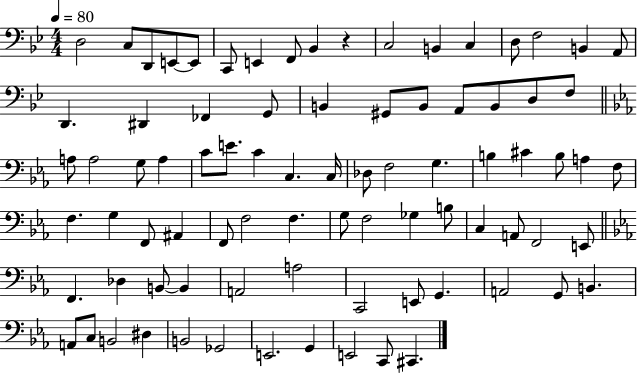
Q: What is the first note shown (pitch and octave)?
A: D3